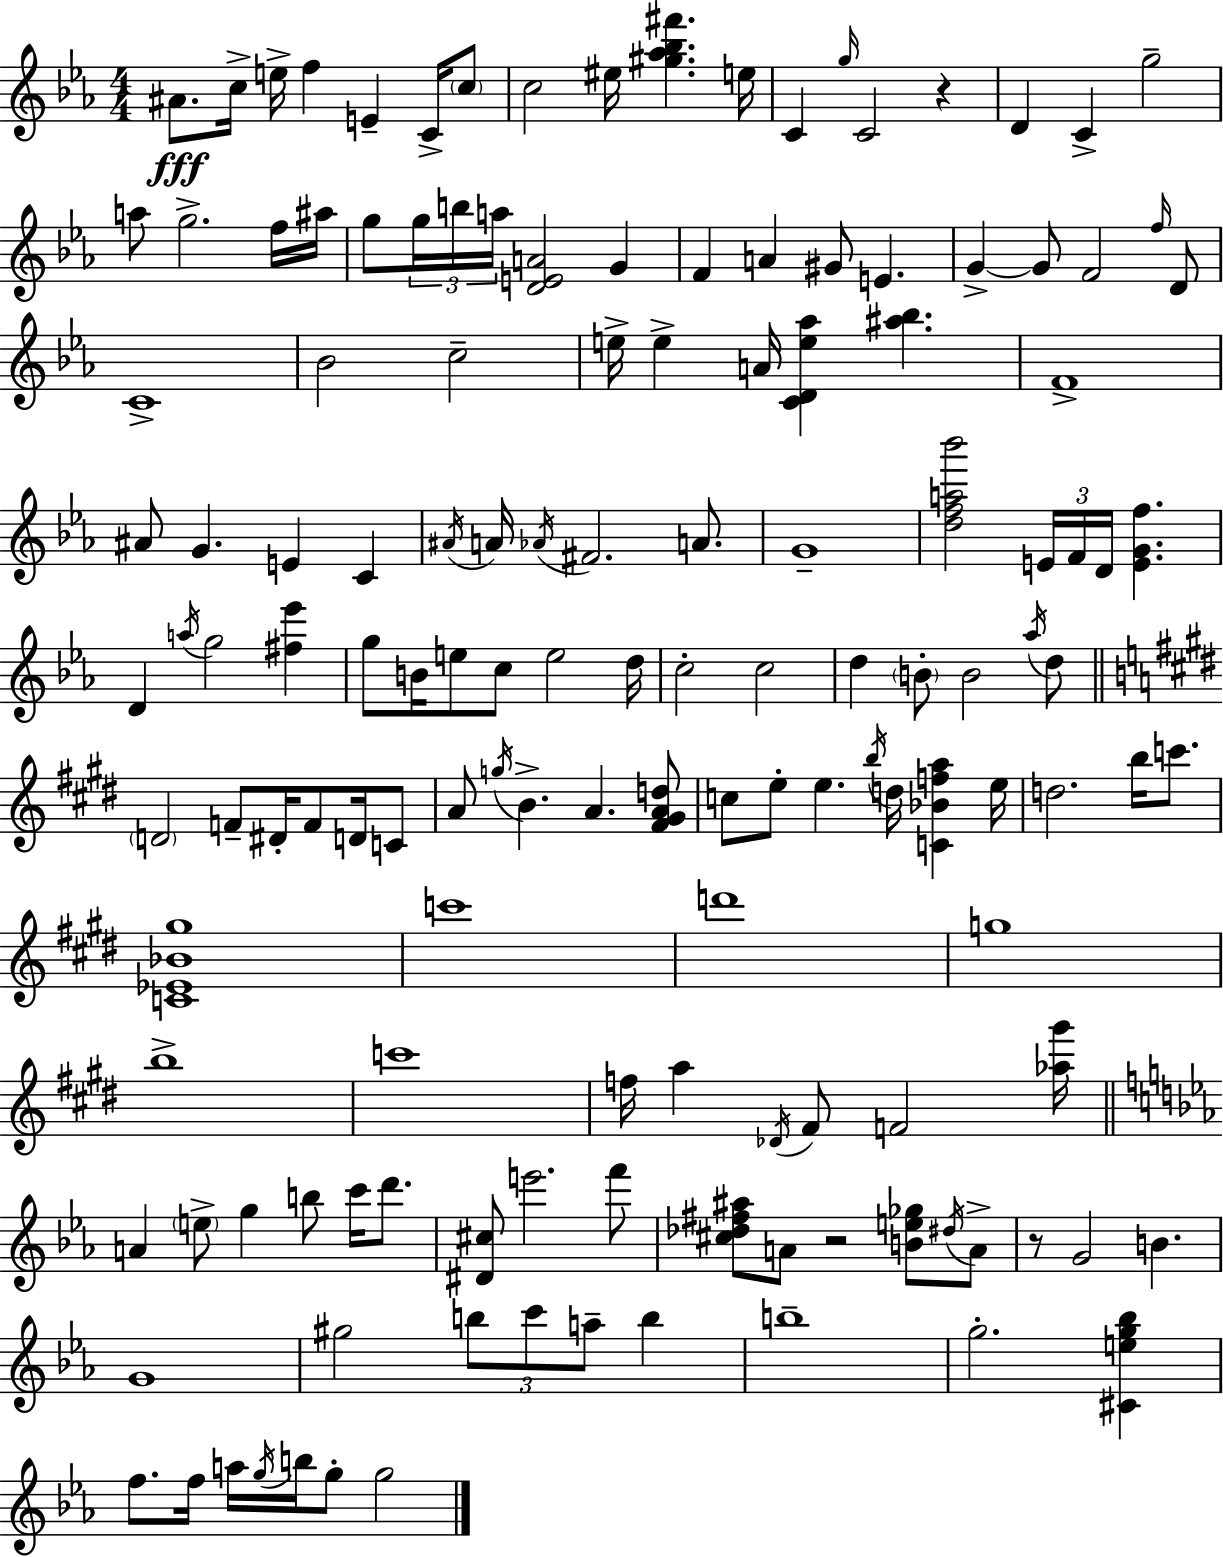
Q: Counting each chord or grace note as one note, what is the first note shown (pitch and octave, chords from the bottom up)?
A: A#4